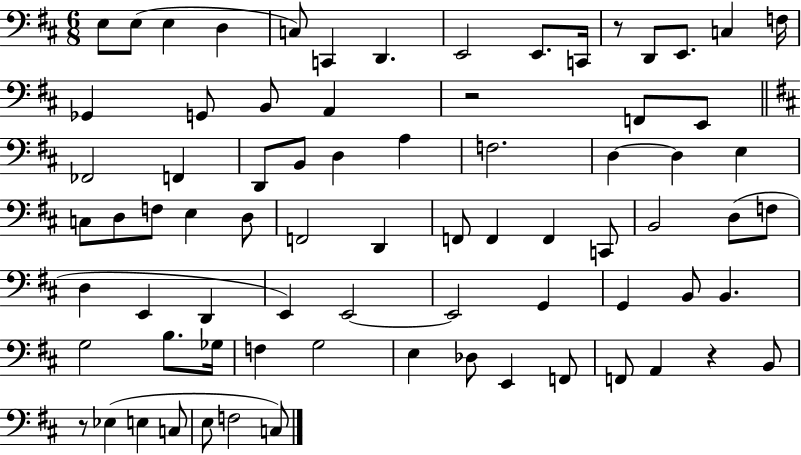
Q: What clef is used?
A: bass